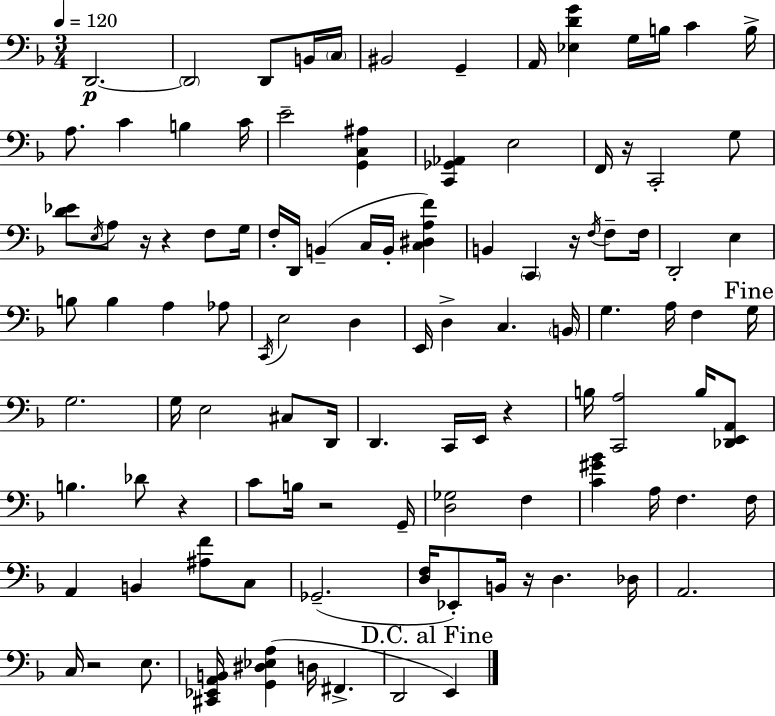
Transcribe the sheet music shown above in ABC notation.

X:1
T:
M:3/4
L:1/8
Q:1/4=120
K:Dm clef=bass
!p!D,,6- | D,,4 D,, =B,,/2 C,/2 | ^B,,4 !tenuto!G,,2 | A,,/2 [_E,DG]2 G,/2 =B,/2 C2 !accent!=B,/2 |
A,3/2 C2 =B,2 C/2 | !tenuto!E4 [G,,C,^A,]2 | [C,,_G,,_A,,]2 E,4 | F,,/2 z/2 .C,,4 G, |
[D_E] {/=E,/2} A, z/2 z2 F, G,/2 | .F,/2 D,,/2 (!tenuto!=B,,2 C,/2 .=B,,/2 [C,^D,A,F]2) | =B,,2 C,,2 z/2 {/F,/2} !tenuto!F, F,/2 | .D,,4 E,2 |
=B, =B,2 A,2 _A, | {/C,,/2} E,4 D,2 | E,,/2 !accent!D,2 C,3 =B,,/2 | G,3 A,/2 F,2 G,/2 "^Fine"|
G,6 | G,/2 E,4 ^C, D,,/2 | D,,3 C,,/2 E,,/2 z2 | =B,/2 [C,,A,]4 =B,/2 [_D,,E,,A,,] |
=B,3 _D z2 | C =B,/2 z4 !tenuto!G,,/2 | [D,_G,]4 F,2 | [C^GB]2 A,/2 F,3 F,/2 |
A,,2 =B,,2 [^A,F] C, | (!tenuto!_G,,6 | [D,F,]/2 ._E,,) =B,,/2 z/2 D,3 _D,/2 | A,,6 |
C,/2 z4 E,3/2 | [^C,,_E,,A,,=B,,]/2 ([G,,^D,_E,A,]2 =D,/2 !accent!^F,,3 | D,,4 E,,2) "^D.C. al Fine"|]